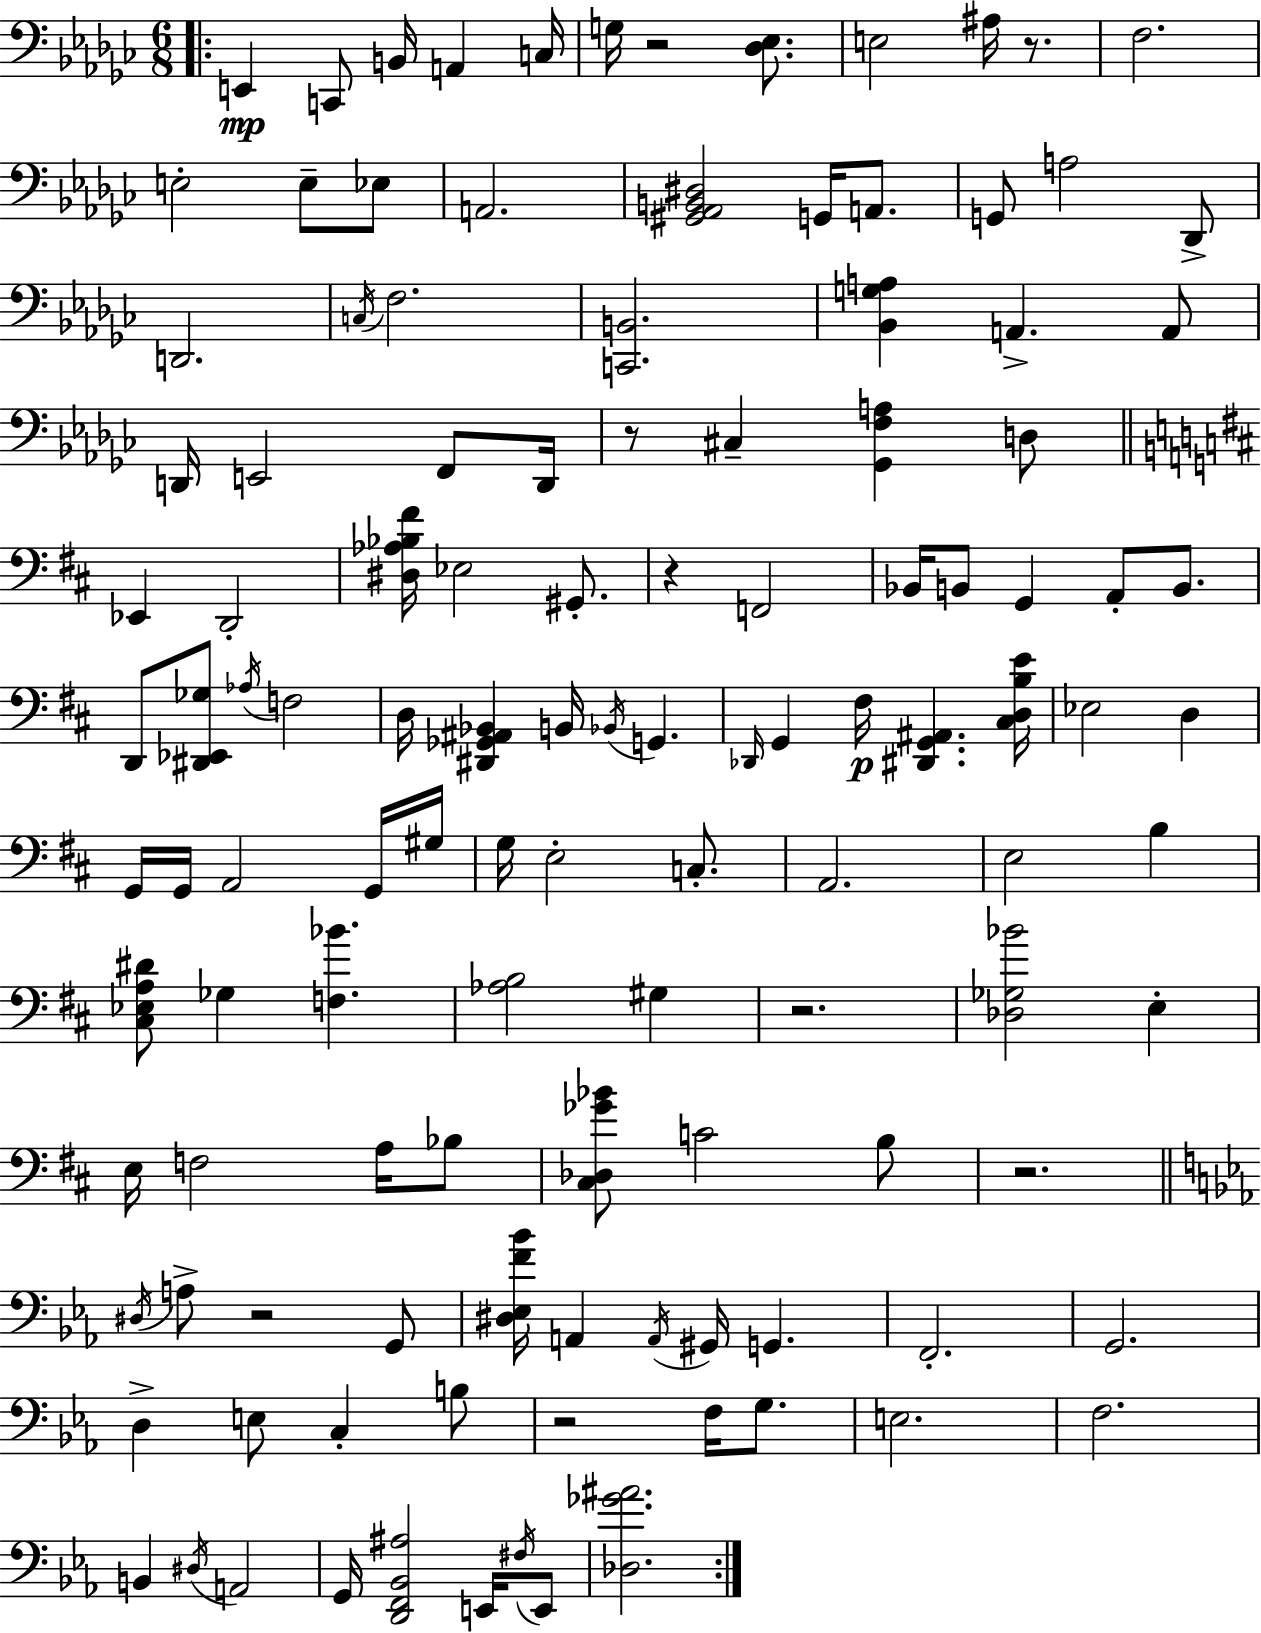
X:1
T:
M:6/8
L:1/8
K:Ebm clef=bass
|: !mp!=E,,2 =C,, =B,,/2 =A,,2 =C,/2 | =G,/2 z4 [D,E,]3/2 | =E,4 ^A,/2 z3/2 | F,6 |
.=E,4 !tenuto!=E, _E, | =A,,6 | [^G,,A,,=B,,^D,]4 =G,,/2 =A,,3/2 | =G,, =A,4 !accent!D,, |
=D,,6 | {/=C,/2} F,6 | [=C,,=B,,]6 | [B,,=G,=A,]2 !accent!=A,,3 =A,, |
=D,,/2 =E,,4 F,, =D,,/2 | z !tenuto!^C,2 [G,,F,=A,]2 =D, ||
K:Bm clef=bass
_E,,2 .D,,4 | [^D,_A,_B,F]/2 _E,4 .^G,,3/2 | z2 =F,,4 | _B,,/2 =B,, G,,2 .A,, =B,,3/2 |
D,, [^D,,_E,,_G,] {/_A,/2} =F,4 | D,/2 [^D,,_G,,^A,,_B,,]2 =B,,/2 {/_B,,/2} =G,,3 | {_D,,/2} G,,2 !p!F,/2 [^D,,G,,^A,,]3 [C,=D,B,E]/2 | _E,4 D,2 |
G,,/2 G,,/2 A,,4 G,,/2 ^G,/2 | G,/2 .E,4 .=C,3/2 | A,,6 | E,4 B,2 |
[C,_E,A,^D] _G,2 [=F,_B]3 | [_A,B,]4 ^G,2 | z6 | [_D,_G,_B]4 .E,2 |
E,/2 =F,4 A,/2 _B, | [C,_D,_G_B] =C4 =B, | z6 ||
K:Eb clef=bass
{/^D,/2} !accent!=A, z4 G,, | [^D,E,FB]/2 =A,,2 {/=A,,/2} ^G,,/2 =G,,3 | .F,,6 | G,,6 |
!accent!D,2 =E, .C,2 =B, | z4 F,/2 G,3/2 | =E,6 | F,6 |
=B,,2 {/^D,/2} =A,,4 | G,,/2 [D,,F,,B,,^A,]4 =E,,/2 {/^F,/2} =E,, | [_D,_G^A]6 :|